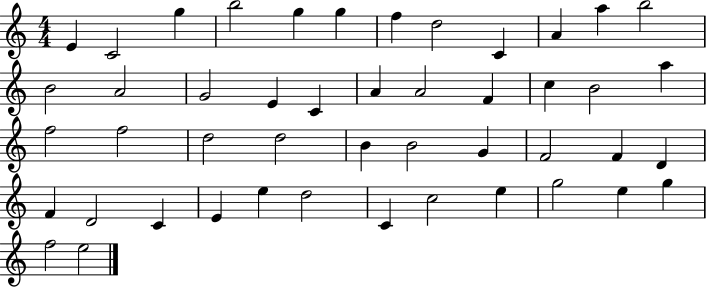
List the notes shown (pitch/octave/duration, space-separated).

E4/q C4/h G5/q B5/h G5/q G5/q F5/q D5/h C4/q A4/q A5/q B5/h B4/h A4/h G4/h E4/q C4/q A4/q A4/h F4/q C5/q B4/h A5/q F5/h F5/h D5/h D5/h B4/q B4/h G4/q F4/h F4/q D4/q F4/q D4/h C4/q E4/q E5/q D5/h C4/q C5/h E5/q G5/h E5/q G5/q F5/h E5/h